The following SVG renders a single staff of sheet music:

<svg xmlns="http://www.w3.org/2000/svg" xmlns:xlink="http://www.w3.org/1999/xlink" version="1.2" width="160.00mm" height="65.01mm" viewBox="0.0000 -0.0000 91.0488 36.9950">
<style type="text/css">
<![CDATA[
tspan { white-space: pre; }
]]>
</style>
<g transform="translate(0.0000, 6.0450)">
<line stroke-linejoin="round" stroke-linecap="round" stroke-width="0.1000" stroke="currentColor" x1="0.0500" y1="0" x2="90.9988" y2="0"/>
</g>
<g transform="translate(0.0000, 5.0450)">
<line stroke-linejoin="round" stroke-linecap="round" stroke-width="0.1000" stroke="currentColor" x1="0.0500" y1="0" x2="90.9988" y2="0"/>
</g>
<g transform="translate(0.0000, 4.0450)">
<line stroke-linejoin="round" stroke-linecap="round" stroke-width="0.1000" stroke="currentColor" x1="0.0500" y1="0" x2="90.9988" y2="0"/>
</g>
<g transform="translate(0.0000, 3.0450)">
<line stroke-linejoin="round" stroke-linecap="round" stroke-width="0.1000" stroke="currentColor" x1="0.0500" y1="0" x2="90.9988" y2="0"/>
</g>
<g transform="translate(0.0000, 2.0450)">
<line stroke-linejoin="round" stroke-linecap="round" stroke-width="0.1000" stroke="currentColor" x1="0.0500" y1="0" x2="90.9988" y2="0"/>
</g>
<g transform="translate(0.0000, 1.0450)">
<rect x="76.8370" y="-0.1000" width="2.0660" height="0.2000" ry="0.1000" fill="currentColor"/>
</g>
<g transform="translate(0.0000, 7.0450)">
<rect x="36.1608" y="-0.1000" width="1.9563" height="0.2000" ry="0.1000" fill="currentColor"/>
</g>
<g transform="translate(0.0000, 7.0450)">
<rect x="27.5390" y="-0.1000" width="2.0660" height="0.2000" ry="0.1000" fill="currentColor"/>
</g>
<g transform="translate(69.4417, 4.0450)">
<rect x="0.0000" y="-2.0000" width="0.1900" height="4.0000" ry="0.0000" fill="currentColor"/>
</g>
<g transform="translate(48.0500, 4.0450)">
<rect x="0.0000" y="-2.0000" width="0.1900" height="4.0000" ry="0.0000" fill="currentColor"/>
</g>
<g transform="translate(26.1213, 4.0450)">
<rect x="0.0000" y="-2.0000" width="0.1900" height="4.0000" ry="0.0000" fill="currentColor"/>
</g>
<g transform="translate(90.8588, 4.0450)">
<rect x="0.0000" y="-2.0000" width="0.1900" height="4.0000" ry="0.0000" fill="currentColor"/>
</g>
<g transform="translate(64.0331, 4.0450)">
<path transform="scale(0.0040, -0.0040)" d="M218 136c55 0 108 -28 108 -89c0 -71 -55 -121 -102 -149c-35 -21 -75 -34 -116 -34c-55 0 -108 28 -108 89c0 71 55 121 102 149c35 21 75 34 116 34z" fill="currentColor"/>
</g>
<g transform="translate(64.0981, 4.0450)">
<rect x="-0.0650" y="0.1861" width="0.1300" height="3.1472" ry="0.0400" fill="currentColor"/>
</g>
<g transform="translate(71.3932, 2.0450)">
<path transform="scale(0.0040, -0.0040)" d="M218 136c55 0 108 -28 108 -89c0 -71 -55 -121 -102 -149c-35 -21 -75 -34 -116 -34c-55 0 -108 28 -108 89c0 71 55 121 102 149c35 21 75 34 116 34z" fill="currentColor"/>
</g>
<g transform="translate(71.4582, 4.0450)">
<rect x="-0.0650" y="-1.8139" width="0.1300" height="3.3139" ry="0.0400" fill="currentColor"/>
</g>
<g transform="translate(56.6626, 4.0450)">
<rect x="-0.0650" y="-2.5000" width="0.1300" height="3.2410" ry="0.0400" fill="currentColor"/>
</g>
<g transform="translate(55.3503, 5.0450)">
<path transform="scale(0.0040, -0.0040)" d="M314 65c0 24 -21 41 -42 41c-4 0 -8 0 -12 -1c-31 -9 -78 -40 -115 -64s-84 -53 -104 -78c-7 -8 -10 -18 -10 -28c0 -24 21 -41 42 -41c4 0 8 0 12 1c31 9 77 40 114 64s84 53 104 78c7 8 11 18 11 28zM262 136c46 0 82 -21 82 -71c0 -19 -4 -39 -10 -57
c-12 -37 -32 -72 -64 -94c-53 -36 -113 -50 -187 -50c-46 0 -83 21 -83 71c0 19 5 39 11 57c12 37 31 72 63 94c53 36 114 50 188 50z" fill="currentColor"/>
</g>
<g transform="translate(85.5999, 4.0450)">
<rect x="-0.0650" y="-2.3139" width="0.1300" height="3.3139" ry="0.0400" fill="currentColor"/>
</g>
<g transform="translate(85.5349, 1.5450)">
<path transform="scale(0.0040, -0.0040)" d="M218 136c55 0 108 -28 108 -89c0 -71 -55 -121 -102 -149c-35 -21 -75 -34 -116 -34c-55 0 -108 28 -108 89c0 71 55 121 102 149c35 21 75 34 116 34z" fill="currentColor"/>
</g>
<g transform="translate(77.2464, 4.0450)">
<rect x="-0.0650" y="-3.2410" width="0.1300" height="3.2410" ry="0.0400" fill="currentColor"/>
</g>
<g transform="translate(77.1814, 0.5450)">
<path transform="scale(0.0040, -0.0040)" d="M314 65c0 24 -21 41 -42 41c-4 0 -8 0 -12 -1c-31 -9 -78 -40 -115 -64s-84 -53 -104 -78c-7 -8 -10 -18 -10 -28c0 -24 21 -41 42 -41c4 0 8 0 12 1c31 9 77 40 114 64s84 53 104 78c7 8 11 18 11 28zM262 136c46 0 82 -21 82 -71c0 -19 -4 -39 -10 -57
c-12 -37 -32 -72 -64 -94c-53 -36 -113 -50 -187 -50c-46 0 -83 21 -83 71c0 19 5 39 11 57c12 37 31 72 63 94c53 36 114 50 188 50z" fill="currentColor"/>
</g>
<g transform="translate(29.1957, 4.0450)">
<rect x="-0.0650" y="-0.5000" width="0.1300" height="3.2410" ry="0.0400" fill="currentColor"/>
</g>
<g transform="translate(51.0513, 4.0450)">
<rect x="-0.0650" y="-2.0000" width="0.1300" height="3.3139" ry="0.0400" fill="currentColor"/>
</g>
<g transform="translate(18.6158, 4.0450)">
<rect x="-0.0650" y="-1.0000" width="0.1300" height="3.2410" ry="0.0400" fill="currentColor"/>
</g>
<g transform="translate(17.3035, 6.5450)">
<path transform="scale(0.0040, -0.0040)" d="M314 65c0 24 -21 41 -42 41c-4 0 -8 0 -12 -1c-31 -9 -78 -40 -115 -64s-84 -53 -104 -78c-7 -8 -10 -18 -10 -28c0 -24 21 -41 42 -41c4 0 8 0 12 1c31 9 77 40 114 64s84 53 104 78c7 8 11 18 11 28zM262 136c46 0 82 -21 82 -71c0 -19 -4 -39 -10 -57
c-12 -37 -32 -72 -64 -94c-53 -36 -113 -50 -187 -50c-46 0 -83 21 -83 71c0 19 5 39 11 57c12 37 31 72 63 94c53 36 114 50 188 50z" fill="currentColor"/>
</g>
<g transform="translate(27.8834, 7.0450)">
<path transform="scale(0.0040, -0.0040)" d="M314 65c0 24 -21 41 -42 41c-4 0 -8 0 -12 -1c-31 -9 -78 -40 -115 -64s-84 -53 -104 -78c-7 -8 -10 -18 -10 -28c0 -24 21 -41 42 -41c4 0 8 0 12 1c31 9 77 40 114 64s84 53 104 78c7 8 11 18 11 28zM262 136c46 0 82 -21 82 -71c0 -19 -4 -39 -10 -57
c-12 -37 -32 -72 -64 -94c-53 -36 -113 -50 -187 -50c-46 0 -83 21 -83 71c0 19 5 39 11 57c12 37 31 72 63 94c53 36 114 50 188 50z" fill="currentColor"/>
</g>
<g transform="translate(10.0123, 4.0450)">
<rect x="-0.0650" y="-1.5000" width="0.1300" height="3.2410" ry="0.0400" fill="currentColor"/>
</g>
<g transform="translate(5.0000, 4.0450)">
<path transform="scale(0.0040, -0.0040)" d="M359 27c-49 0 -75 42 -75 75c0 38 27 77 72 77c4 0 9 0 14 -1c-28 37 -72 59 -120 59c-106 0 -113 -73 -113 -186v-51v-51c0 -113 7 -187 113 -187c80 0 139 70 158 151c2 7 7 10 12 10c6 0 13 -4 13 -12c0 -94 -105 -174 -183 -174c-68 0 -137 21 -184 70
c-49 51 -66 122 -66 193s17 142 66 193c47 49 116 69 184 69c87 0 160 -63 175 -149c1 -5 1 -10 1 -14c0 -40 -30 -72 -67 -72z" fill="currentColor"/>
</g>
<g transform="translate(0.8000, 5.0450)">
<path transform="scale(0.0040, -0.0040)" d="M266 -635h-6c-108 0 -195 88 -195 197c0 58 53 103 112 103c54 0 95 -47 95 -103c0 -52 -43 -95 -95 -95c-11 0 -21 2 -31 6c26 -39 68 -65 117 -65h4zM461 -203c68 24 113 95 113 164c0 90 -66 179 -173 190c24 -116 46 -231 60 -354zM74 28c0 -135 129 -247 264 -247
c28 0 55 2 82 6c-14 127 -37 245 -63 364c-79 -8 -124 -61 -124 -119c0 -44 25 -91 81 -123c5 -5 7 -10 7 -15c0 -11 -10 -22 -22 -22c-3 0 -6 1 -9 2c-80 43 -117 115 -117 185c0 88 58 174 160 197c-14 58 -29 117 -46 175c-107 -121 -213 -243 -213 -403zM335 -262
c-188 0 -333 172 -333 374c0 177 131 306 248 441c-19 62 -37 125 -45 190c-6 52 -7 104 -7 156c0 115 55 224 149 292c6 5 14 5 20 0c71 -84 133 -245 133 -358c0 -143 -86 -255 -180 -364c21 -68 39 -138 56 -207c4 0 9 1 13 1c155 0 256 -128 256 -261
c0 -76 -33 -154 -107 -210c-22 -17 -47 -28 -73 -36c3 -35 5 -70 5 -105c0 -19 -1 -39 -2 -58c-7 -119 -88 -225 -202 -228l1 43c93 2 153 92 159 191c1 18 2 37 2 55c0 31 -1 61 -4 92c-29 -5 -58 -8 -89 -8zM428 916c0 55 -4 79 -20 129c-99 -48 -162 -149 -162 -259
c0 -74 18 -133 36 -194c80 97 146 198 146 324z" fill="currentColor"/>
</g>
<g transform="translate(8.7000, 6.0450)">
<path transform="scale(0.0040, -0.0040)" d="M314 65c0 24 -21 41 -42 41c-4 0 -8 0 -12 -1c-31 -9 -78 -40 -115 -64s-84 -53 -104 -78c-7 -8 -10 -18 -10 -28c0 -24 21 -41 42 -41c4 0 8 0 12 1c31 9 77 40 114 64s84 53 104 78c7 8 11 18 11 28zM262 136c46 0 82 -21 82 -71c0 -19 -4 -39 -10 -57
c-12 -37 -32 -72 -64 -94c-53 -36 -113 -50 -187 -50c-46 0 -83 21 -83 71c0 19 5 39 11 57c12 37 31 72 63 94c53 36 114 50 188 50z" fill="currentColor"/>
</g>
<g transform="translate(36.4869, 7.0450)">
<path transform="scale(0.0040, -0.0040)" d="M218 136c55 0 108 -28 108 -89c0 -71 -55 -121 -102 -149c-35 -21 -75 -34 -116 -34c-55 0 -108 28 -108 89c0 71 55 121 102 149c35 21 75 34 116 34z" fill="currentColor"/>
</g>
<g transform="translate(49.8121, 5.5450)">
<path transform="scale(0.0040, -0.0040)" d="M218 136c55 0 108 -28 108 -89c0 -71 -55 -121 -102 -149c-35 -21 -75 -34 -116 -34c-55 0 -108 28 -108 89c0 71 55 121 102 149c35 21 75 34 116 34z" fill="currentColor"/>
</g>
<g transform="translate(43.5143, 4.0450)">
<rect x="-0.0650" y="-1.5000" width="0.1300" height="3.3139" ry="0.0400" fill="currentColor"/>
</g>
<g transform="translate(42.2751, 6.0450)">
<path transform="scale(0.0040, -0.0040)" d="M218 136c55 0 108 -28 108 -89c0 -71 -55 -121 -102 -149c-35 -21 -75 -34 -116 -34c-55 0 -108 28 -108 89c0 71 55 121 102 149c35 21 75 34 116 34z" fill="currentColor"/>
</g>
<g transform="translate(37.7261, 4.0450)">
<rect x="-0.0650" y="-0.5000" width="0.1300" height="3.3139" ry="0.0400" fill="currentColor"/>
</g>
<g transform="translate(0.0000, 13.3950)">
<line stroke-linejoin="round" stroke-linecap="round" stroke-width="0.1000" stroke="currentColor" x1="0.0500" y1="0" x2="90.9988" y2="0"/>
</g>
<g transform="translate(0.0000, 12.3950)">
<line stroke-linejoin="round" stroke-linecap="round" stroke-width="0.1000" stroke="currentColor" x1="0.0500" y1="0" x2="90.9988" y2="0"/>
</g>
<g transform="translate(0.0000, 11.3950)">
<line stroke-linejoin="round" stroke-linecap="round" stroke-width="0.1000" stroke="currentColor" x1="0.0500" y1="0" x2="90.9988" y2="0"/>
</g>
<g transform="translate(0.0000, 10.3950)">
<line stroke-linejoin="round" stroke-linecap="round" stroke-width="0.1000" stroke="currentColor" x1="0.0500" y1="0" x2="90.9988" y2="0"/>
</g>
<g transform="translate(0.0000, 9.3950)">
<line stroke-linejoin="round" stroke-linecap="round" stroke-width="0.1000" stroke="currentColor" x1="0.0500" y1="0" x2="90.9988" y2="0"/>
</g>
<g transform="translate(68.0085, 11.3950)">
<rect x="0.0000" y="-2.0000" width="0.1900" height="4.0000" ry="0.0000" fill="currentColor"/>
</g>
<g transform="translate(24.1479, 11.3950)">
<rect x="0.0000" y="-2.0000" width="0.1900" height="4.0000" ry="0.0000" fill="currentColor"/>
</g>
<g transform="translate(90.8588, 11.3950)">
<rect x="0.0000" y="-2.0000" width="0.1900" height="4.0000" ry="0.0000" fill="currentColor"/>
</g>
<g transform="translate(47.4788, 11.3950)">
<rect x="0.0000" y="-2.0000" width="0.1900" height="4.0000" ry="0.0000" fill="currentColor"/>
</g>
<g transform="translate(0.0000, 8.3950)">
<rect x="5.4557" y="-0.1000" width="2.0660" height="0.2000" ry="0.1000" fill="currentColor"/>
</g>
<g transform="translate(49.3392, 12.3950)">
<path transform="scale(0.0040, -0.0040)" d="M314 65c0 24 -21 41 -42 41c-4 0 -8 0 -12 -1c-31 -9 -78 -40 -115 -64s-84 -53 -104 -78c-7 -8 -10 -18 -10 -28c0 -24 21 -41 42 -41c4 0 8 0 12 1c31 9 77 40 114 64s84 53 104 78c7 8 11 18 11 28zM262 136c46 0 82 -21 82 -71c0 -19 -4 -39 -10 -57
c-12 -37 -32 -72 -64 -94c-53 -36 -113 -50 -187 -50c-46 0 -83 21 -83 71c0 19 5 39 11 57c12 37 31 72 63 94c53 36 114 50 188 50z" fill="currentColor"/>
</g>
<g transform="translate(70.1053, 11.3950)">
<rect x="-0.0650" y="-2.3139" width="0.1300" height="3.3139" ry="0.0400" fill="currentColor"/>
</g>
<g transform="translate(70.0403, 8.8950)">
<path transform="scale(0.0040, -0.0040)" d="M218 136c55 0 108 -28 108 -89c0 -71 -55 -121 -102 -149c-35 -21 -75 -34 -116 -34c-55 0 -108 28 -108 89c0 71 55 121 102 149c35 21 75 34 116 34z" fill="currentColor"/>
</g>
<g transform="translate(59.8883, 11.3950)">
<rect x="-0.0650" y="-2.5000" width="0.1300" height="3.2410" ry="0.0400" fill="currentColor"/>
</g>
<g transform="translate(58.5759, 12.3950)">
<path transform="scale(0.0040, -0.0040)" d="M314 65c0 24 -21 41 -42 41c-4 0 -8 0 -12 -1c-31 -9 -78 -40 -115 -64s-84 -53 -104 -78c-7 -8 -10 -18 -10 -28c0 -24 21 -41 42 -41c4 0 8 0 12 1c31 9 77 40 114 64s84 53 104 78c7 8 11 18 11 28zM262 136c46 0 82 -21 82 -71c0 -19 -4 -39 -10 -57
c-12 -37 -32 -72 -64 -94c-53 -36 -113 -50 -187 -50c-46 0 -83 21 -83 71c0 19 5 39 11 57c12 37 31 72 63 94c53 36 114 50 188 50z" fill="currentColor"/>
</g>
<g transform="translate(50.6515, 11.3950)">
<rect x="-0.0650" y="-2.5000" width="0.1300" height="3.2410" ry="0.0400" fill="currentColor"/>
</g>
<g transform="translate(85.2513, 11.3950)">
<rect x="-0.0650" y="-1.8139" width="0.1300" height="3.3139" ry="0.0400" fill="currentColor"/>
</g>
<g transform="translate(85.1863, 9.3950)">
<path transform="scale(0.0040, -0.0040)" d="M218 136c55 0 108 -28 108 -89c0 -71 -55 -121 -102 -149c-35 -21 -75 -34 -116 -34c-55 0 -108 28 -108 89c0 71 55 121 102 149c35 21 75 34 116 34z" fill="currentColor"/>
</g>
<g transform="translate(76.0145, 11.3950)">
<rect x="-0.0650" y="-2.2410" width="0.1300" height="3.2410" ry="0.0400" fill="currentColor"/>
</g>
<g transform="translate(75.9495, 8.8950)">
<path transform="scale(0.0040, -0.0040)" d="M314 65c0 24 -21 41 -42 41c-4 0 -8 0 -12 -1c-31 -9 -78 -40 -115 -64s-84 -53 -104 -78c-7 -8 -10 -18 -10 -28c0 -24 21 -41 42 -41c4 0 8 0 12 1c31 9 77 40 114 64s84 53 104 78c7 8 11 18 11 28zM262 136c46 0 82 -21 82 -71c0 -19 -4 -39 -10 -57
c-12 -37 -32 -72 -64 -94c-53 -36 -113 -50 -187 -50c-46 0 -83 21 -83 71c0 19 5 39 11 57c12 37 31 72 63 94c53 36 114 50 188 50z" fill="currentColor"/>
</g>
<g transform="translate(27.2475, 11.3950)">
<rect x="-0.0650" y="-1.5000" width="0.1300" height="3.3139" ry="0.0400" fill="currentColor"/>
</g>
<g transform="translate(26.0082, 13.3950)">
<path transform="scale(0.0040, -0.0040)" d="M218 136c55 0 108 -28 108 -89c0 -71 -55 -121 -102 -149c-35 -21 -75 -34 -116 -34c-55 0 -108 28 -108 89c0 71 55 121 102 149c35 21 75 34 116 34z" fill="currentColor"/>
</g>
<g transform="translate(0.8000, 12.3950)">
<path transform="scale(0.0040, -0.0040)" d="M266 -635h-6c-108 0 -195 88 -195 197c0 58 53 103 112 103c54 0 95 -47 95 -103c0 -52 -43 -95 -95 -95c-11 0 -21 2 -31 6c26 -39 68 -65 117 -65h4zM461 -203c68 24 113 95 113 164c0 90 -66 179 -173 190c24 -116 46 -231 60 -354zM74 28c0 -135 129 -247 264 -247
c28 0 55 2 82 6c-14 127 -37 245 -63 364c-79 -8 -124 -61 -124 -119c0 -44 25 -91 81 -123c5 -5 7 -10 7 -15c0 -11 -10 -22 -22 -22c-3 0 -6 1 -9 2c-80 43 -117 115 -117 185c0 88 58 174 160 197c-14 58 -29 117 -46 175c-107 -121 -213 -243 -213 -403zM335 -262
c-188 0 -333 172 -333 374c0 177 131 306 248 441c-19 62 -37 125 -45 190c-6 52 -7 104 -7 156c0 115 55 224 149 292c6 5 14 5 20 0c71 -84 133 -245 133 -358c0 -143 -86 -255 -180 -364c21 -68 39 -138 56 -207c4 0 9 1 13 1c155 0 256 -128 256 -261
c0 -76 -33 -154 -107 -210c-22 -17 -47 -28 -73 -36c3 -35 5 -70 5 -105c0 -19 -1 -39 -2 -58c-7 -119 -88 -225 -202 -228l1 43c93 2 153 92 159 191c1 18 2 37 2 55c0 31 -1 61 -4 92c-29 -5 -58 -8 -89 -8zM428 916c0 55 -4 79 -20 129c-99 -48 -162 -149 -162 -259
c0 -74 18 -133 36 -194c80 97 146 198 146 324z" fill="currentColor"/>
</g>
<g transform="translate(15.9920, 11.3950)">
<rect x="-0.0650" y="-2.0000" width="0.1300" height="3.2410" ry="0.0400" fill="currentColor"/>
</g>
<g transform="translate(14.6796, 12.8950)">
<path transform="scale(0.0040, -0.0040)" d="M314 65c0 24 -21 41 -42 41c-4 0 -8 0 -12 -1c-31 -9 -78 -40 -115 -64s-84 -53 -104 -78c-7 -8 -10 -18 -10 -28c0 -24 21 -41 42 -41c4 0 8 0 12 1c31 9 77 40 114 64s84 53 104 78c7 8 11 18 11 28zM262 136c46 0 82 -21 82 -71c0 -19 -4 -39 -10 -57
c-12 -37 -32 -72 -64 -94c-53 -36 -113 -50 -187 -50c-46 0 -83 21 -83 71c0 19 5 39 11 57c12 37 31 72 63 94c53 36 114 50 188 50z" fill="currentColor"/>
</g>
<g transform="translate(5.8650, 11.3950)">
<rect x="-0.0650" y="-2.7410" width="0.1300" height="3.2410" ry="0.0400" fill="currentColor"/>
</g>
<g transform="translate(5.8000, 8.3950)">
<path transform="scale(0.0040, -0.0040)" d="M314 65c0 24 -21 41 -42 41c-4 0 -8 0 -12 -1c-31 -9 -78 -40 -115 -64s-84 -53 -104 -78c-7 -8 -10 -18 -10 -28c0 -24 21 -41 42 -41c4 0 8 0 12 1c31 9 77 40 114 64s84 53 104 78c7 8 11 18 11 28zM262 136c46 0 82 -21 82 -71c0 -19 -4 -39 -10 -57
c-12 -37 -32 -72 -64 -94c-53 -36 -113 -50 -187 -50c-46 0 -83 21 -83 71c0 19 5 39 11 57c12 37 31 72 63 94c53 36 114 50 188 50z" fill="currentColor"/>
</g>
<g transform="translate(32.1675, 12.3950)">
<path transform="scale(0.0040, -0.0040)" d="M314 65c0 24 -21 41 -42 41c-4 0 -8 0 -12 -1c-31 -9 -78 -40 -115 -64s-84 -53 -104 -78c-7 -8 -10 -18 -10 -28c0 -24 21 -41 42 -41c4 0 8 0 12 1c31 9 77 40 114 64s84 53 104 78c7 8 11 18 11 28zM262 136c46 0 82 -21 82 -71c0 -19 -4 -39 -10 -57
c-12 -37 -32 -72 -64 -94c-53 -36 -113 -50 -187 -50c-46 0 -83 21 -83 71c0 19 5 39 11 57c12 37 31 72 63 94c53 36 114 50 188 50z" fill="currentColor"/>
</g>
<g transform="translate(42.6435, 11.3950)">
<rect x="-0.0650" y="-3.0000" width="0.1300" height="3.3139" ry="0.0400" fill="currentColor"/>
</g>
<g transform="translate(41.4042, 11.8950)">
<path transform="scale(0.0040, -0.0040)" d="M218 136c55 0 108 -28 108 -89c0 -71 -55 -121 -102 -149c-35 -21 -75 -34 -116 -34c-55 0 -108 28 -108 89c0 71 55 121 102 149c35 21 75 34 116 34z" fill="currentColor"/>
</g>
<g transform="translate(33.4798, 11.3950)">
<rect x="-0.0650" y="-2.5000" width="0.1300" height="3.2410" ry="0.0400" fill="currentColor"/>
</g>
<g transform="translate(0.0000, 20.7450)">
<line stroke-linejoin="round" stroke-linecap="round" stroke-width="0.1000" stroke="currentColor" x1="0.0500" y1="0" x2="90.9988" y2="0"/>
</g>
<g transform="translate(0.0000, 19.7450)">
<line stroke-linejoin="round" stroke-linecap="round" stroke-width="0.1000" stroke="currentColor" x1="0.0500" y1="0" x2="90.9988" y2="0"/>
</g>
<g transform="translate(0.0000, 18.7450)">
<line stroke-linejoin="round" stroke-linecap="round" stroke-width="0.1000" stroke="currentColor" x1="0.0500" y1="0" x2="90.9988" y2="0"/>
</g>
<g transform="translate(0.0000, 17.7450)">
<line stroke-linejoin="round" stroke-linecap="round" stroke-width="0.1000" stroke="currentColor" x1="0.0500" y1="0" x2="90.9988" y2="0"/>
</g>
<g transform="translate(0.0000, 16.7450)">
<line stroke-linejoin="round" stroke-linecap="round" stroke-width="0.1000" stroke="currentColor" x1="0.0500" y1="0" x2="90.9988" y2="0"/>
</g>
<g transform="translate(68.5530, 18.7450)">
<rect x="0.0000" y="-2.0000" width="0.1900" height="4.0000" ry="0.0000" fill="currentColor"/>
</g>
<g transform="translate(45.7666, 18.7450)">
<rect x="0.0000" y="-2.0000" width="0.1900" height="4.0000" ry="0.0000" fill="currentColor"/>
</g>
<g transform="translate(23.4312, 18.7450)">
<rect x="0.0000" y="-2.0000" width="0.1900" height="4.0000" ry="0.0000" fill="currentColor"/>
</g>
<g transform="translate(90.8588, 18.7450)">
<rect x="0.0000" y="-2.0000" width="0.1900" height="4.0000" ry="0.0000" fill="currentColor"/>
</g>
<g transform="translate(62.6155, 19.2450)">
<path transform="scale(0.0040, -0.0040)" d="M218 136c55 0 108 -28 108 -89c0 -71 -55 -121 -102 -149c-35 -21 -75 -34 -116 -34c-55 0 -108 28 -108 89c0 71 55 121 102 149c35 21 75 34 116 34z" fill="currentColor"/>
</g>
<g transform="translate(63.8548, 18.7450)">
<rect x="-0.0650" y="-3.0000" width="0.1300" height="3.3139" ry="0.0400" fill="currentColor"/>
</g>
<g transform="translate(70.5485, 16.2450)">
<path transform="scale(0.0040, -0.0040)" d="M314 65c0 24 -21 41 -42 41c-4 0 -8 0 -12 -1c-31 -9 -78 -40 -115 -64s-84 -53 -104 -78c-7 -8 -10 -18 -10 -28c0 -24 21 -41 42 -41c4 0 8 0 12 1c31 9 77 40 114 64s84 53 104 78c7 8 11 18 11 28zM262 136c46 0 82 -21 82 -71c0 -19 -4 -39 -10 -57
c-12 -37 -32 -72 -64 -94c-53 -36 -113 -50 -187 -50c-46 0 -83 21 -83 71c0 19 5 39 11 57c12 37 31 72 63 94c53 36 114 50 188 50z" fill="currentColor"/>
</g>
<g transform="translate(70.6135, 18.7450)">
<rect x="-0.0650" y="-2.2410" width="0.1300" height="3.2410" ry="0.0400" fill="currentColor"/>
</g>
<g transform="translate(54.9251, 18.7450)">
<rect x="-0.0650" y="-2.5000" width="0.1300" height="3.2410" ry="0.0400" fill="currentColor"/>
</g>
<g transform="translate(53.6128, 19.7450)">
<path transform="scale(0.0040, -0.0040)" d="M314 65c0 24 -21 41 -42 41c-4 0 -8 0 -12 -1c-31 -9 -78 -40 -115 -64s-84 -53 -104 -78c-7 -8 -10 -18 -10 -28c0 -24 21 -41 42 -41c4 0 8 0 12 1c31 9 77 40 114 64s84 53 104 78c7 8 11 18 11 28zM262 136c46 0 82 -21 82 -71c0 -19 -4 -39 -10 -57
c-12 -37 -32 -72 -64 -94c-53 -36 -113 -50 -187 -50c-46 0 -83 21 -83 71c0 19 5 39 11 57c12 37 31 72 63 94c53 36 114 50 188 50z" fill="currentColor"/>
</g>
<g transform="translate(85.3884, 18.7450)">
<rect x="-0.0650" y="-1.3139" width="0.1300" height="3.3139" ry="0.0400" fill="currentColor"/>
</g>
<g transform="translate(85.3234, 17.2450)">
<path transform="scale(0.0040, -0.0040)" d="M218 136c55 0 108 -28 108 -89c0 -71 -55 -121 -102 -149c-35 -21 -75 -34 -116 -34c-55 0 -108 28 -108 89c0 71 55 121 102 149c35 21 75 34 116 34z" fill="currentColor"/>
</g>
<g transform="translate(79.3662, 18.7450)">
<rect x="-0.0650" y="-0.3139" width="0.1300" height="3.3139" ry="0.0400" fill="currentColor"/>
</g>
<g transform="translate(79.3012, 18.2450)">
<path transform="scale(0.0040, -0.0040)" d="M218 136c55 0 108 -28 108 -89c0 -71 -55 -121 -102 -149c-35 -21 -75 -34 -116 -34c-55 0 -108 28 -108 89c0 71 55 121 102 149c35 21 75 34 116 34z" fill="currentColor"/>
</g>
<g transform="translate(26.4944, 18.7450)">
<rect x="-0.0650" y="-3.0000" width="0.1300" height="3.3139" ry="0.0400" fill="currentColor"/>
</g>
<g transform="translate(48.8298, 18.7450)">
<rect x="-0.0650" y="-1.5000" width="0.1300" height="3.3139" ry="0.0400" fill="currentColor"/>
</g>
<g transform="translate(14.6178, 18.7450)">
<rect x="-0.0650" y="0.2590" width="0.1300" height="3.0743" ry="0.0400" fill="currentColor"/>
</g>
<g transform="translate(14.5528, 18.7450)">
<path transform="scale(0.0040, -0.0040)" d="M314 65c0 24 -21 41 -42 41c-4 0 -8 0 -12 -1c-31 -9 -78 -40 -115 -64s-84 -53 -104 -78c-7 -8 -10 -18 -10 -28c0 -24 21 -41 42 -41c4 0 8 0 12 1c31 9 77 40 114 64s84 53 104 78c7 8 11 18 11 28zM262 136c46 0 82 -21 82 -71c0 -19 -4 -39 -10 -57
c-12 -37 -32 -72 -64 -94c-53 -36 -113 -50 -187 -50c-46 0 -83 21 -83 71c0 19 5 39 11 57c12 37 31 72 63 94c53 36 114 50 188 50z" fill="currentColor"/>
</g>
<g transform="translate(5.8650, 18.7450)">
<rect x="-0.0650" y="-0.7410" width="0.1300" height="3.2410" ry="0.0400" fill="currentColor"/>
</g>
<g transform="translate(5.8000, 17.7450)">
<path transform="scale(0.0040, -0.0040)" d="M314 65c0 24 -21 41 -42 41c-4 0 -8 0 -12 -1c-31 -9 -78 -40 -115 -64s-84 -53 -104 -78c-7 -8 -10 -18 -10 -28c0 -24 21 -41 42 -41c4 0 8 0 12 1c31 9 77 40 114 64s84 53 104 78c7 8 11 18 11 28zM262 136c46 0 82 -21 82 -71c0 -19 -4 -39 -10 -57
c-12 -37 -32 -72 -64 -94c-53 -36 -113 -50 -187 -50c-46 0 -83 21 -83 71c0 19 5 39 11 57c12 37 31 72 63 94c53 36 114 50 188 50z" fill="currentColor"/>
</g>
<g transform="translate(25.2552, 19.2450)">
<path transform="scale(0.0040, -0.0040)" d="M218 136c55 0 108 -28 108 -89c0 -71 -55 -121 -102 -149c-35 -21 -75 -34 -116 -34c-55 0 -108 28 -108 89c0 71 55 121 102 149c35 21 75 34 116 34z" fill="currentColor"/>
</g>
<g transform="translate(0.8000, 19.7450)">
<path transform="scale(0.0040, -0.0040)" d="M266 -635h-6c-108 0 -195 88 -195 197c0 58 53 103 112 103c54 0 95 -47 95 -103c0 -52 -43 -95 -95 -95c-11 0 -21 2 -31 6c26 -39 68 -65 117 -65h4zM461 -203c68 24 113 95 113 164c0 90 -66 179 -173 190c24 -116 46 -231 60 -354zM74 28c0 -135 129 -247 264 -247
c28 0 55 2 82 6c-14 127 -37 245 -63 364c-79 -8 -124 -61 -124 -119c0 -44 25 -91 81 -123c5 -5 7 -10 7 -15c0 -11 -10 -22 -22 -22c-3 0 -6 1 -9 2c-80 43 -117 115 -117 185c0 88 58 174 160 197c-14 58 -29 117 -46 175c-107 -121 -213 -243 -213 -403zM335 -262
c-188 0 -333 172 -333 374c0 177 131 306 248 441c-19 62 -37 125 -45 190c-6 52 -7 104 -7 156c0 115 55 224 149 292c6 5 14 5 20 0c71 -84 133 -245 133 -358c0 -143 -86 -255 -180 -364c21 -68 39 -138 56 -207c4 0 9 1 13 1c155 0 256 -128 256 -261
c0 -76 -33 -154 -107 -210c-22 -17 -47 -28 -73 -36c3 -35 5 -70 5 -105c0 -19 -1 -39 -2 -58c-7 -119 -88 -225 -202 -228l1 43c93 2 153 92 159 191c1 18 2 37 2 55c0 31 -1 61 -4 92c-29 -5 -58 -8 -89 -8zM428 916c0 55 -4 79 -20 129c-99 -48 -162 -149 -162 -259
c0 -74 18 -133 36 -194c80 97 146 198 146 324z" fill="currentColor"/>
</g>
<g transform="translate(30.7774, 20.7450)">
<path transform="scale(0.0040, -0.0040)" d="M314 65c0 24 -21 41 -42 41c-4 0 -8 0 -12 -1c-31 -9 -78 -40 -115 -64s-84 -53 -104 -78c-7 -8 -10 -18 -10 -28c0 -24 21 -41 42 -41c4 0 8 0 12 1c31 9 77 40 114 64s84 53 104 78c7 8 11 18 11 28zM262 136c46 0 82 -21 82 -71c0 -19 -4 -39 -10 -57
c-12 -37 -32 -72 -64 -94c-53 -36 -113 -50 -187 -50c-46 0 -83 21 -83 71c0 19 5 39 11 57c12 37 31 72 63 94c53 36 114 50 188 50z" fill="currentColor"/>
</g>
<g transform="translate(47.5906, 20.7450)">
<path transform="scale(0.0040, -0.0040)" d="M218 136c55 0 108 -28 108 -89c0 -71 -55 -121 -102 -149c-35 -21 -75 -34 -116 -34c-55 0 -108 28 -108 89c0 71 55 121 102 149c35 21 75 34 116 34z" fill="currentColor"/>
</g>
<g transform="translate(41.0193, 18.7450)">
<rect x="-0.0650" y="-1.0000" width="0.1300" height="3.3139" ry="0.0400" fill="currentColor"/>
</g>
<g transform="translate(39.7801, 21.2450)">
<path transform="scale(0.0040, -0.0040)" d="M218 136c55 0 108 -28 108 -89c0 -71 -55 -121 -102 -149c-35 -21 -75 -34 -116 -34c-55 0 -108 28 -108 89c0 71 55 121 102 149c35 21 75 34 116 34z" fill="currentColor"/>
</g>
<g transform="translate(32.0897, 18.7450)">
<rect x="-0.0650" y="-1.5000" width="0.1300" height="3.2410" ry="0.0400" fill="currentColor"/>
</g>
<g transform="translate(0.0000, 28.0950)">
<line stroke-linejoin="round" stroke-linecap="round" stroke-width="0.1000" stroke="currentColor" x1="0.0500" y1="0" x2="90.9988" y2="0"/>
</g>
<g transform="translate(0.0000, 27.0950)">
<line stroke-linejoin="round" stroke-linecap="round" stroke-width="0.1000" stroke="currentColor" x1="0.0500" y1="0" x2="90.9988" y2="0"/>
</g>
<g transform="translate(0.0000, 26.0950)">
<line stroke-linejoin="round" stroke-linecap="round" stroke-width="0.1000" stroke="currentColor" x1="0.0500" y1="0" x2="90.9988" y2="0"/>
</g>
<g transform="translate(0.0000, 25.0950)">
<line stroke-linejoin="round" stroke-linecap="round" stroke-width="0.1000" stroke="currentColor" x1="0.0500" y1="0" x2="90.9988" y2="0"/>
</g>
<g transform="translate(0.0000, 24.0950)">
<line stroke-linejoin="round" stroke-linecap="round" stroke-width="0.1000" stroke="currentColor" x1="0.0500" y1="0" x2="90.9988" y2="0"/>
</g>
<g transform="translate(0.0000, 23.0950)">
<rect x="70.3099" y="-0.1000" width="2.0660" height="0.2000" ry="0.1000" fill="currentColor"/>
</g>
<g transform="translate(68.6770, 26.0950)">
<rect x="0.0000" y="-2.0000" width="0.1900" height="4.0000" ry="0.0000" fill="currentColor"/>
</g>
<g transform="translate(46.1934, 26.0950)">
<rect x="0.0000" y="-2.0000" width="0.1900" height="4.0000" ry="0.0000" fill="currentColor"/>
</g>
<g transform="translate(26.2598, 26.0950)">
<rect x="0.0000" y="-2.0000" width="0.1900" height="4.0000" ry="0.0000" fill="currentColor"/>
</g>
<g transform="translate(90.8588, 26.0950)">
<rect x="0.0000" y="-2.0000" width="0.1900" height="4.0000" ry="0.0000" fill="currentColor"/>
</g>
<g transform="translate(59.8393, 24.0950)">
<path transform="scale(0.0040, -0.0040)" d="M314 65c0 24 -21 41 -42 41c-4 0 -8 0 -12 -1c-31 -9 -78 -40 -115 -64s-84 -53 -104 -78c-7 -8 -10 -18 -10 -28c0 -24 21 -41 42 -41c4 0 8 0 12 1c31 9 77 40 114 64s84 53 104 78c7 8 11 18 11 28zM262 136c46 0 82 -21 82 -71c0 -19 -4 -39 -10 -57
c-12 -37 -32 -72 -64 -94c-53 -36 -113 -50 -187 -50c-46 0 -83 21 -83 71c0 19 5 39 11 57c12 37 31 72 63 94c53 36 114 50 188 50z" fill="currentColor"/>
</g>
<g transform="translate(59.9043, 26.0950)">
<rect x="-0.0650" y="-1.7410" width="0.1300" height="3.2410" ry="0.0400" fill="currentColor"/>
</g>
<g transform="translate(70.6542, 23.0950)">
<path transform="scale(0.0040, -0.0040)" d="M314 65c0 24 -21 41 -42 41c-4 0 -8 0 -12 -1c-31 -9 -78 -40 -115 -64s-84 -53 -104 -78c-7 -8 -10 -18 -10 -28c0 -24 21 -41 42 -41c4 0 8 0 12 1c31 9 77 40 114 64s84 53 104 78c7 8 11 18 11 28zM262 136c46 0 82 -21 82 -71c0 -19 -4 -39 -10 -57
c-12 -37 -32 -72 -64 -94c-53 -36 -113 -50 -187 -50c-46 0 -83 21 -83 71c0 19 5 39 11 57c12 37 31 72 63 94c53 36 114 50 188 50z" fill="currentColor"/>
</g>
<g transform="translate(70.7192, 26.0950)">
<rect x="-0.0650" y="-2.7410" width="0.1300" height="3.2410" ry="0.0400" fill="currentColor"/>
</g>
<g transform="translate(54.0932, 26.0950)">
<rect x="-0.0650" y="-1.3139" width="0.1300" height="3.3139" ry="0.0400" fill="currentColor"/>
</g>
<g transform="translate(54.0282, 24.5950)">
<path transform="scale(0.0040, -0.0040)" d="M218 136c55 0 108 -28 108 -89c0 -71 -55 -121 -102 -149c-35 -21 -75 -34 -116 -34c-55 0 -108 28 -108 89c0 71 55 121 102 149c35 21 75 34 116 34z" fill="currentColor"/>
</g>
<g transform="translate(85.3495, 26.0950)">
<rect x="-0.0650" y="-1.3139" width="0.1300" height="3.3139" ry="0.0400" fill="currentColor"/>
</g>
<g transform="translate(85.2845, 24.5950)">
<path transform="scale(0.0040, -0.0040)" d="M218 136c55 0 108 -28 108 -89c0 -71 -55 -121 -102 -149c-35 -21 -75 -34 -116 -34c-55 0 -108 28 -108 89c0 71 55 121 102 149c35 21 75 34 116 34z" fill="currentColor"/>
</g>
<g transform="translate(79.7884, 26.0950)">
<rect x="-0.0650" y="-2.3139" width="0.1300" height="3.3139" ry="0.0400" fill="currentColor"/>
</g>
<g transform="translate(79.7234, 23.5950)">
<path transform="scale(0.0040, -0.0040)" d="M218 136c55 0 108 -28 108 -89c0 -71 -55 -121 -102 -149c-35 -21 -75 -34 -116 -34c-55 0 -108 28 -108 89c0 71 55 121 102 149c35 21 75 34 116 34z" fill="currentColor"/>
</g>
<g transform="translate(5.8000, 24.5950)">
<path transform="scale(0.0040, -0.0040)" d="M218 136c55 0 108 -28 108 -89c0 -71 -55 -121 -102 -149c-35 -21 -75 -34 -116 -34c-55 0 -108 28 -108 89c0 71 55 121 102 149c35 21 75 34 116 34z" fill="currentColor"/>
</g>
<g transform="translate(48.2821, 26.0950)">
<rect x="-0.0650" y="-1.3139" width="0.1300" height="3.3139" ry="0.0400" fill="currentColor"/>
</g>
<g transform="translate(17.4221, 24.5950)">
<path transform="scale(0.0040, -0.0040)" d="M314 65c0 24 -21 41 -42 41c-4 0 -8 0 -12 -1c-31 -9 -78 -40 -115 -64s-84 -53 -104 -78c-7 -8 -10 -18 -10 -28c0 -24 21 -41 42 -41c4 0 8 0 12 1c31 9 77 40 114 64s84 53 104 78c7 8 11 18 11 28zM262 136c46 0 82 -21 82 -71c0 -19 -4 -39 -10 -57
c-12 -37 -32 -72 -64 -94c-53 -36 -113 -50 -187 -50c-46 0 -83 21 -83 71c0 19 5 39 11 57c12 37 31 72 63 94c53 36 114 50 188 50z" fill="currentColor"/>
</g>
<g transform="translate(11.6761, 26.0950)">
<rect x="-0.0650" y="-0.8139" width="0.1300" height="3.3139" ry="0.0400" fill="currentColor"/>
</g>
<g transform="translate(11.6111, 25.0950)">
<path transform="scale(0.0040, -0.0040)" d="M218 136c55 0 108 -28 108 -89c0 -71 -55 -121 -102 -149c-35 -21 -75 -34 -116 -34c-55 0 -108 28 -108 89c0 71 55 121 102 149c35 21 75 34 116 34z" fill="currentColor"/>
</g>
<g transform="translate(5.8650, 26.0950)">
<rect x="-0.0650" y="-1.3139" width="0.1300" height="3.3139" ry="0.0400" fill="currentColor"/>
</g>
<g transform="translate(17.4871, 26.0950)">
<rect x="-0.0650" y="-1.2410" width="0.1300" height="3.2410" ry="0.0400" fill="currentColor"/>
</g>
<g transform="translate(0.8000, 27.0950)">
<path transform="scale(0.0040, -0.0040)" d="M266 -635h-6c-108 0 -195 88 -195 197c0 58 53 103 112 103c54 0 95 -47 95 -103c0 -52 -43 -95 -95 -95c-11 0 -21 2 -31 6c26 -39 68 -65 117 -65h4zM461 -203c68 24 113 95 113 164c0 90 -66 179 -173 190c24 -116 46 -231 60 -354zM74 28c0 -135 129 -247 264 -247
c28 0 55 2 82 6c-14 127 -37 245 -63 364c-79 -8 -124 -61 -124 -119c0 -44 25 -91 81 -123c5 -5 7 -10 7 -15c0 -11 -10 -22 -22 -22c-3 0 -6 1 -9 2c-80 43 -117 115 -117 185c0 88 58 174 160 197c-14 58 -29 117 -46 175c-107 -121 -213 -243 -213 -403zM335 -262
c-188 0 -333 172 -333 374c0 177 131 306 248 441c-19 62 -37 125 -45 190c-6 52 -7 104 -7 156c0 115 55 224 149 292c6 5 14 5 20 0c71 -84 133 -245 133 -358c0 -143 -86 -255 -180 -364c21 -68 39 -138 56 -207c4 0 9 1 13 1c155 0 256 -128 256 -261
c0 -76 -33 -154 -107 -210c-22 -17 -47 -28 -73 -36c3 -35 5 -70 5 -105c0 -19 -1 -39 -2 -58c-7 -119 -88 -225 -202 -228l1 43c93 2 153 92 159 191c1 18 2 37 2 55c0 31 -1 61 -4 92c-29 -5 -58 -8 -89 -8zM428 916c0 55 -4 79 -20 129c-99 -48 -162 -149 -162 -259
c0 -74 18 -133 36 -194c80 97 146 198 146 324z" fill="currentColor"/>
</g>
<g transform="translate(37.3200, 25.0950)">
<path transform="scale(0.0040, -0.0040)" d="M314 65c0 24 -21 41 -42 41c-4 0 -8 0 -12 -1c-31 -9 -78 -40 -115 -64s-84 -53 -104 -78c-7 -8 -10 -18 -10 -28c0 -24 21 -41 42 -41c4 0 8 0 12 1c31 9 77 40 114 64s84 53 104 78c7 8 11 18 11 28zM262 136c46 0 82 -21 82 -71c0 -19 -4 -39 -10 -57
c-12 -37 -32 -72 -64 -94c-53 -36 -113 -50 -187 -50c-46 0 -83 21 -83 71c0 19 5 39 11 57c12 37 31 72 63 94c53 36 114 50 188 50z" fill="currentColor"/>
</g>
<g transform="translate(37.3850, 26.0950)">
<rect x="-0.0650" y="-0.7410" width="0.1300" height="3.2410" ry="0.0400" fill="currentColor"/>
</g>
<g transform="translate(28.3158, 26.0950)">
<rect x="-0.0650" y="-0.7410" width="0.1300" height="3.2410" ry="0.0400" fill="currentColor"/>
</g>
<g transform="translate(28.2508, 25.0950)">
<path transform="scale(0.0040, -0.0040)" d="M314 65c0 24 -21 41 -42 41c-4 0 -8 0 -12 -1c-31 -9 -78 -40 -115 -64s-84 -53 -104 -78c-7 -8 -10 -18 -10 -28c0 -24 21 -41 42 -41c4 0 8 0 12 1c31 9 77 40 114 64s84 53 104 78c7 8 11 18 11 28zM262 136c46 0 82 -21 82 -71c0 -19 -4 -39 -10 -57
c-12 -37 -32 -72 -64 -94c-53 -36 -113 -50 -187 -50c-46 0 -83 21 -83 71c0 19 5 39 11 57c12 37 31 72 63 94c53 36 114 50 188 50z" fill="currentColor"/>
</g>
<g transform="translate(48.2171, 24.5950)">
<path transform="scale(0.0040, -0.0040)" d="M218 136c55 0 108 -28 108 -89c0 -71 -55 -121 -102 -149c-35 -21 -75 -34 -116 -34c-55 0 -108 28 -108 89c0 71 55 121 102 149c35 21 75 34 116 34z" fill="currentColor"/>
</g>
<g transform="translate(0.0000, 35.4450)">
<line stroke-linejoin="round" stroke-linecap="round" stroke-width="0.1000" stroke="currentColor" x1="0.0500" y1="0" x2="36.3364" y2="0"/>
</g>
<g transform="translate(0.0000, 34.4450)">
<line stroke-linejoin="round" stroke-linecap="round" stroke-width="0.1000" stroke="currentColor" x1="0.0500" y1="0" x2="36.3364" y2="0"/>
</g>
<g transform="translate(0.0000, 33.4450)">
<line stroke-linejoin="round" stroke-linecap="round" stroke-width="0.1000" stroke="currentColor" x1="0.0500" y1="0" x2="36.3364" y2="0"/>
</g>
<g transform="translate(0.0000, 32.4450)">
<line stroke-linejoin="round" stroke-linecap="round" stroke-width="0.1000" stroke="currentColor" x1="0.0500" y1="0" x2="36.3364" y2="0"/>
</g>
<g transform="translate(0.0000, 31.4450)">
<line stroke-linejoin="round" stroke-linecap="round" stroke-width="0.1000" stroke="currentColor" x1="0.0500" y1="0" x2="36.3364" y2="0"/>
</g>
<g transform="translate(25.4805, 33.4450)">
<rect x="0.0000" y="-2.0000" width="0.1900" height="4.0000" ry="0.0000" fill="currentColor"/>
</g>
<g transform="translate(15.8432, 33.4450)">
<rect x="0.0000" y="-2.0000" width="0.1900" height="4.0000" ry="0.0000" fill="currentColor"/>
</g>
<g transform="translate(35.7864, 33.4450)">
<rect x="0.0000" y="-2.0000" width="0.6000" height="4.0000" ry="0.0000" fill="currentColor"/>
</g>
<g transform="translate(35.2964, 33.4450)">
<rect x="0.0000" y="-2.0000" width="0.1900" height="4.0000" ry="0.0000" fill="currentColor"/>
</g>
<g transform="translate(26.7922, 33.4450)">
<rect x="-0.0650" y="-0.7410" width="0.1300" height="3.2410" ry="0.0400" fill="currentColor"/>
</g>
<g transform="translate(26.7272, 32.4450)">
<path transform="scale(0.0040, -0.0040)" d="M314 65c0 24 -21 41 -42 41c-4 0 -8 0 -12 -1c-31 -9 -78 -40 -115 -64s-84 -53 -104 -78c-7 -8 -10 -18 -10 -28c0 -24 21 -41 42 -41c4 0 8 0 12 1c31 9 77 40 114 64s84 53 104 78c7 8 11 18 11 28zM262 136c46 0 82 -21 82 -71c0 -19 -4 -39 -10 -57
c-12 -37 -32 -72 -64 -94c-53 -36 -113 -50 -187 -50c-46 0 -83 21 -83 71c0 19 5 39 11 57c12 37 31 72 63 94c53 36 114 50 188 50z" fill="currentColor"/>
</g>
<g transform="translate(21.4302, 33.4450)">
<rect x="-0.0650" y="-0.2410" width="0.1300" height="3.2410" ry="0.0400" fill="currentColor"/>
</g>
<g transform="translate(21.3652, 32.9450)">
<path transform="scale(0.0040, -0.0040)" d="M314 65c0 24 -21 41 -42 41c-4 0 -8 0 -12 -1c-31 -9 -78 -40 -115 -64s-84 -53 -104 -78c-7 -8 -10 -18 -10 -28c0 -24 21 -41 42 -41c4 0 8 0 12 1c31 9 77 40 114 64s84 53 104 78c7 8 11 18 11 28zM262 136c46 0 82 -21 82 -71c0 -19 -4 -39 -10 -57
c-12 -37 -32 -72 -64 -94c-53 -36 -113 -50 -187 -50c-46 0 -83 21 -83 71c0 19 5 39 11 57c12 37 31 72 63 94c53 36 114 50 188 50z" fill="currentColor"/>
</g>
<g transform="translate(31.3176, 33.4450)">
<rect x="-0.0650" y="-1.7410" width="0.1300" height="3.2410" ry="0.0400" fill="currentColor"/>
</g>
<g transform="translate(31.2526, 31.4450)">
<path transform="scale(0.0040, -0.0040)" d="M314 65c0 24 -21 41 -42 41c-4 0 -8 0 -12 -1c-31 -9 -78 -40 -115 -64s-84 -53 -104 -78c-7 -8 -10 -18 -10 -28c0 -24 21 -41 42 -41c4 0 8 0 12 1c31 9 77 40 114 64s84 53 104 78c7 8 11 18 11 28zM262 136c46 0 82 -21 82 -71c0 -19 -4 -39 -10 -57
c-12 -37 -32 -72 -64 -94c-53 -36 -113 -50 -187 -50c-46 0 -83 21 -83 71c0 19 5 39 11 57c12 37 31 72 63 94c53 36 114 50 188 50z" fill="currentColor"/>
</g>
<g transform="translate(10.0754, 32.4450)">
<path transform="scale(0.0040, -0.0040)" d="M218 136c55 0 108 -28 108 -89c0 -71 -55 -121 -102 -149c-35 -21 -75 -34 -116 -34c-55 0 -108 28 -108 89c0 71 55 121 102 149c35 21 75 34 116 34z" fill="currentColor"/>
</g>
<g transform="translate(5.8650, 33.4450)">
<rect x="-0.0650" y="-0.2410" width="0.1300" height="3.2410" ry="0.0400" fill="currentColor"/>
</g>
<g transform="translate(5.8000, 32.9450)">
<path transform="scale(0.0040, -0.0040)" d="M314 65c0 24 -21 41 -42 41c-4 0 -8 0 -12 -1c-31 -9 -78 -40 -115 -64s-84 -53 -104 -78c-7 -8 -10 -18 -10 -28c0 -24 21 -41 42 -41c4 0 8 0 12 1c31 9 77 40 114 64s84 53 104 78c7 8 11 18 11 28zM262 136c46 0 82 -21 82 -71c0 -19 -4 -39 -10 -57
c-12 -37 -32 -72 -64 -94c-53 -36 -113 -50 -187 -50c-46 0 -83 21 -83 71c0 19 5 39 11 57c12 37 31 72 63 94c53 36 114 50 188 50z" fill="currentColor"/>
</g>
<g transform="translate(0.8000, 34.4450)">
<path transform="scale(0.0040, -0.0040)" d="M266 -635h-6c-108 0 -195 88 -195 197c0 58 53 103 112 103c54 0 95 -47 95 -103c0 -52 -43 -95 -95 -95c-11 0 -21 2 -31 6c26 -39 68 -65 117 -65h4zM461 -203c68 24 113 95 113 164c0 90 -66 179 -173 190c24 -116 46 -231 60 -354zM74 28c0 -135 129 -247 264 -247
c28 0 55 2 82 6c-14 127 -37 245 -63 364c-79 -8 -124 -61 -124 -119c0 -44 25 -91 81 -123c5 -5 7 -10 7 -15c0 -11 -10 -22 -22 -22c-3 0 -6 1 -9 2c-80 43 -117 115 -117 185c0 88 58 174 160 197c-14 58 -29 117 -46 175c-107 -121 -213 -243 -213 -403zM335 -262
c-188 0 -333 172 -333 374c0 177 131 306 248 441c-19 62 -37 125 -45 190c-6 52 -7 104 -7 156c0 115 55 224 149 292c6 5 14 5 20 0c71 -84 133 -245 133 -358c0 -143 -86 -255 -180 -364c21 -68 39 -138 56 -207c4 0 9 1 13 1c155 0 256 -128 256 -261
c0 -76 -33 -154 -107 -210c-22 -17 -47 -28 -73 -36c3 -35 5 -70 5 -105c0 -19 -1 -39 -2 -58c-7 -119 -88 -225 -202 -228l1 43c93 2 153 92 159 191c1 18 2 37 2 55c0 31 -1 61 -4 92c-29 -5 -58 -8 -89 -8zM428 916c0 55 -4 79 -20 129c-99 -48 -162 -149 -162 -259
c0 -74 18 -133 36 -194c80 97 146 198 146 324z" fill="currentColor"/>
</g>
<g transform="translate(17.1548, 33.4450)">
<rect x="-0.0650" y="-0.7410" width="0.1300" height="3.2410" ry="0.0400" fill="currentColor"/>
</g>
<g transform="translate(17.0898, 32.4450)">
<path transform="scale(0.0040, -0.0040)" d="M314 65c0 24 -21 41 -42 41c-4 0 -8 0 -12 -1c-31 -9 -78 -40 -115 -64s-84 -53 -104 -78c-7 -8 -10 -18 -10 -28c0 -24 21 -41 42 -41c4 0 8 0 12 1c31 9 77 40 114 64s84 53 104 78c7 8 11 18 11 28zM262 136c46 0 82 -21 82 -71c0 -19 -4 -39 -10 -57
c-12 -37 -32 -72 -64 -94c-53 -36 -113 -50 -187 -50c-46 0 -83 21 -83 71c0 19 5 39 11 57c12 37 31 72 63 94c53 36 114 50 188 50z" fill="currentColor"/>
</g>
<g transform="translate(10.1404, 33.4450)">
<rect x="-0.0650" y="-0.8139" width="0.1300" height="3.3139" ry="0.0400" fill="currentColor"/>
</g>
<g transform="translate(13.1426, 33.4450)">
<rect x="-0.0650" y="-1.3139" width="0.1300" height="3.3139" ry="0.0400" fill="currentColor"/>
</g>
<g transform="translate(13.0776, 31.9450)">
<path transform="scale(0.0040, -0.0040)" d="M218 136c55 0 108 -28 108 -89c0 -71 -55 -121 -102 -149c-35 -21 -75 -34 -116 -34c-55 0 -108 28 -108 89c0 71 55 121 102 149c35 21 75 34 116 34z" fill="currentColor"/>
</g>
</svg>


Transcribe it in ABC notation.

X:1
T:
M:C
L:1/8
K:C
E4 D4 | C4 C2 E2 | F2 G4 B2 | f2 b4 g2 |
a4 F4 | E2 G4 A2 | G4 G4 | g2 g4 f2 |
d4 B4 | A2 E4 D2 | E2 G4 A2 | g4 c2 e2 |
e2 d2 e4 | d4 d4 | e2 e2 f4 | a4 g2 e2 |
c4 d2 e2 | d4 c4 | d4 f4 |]